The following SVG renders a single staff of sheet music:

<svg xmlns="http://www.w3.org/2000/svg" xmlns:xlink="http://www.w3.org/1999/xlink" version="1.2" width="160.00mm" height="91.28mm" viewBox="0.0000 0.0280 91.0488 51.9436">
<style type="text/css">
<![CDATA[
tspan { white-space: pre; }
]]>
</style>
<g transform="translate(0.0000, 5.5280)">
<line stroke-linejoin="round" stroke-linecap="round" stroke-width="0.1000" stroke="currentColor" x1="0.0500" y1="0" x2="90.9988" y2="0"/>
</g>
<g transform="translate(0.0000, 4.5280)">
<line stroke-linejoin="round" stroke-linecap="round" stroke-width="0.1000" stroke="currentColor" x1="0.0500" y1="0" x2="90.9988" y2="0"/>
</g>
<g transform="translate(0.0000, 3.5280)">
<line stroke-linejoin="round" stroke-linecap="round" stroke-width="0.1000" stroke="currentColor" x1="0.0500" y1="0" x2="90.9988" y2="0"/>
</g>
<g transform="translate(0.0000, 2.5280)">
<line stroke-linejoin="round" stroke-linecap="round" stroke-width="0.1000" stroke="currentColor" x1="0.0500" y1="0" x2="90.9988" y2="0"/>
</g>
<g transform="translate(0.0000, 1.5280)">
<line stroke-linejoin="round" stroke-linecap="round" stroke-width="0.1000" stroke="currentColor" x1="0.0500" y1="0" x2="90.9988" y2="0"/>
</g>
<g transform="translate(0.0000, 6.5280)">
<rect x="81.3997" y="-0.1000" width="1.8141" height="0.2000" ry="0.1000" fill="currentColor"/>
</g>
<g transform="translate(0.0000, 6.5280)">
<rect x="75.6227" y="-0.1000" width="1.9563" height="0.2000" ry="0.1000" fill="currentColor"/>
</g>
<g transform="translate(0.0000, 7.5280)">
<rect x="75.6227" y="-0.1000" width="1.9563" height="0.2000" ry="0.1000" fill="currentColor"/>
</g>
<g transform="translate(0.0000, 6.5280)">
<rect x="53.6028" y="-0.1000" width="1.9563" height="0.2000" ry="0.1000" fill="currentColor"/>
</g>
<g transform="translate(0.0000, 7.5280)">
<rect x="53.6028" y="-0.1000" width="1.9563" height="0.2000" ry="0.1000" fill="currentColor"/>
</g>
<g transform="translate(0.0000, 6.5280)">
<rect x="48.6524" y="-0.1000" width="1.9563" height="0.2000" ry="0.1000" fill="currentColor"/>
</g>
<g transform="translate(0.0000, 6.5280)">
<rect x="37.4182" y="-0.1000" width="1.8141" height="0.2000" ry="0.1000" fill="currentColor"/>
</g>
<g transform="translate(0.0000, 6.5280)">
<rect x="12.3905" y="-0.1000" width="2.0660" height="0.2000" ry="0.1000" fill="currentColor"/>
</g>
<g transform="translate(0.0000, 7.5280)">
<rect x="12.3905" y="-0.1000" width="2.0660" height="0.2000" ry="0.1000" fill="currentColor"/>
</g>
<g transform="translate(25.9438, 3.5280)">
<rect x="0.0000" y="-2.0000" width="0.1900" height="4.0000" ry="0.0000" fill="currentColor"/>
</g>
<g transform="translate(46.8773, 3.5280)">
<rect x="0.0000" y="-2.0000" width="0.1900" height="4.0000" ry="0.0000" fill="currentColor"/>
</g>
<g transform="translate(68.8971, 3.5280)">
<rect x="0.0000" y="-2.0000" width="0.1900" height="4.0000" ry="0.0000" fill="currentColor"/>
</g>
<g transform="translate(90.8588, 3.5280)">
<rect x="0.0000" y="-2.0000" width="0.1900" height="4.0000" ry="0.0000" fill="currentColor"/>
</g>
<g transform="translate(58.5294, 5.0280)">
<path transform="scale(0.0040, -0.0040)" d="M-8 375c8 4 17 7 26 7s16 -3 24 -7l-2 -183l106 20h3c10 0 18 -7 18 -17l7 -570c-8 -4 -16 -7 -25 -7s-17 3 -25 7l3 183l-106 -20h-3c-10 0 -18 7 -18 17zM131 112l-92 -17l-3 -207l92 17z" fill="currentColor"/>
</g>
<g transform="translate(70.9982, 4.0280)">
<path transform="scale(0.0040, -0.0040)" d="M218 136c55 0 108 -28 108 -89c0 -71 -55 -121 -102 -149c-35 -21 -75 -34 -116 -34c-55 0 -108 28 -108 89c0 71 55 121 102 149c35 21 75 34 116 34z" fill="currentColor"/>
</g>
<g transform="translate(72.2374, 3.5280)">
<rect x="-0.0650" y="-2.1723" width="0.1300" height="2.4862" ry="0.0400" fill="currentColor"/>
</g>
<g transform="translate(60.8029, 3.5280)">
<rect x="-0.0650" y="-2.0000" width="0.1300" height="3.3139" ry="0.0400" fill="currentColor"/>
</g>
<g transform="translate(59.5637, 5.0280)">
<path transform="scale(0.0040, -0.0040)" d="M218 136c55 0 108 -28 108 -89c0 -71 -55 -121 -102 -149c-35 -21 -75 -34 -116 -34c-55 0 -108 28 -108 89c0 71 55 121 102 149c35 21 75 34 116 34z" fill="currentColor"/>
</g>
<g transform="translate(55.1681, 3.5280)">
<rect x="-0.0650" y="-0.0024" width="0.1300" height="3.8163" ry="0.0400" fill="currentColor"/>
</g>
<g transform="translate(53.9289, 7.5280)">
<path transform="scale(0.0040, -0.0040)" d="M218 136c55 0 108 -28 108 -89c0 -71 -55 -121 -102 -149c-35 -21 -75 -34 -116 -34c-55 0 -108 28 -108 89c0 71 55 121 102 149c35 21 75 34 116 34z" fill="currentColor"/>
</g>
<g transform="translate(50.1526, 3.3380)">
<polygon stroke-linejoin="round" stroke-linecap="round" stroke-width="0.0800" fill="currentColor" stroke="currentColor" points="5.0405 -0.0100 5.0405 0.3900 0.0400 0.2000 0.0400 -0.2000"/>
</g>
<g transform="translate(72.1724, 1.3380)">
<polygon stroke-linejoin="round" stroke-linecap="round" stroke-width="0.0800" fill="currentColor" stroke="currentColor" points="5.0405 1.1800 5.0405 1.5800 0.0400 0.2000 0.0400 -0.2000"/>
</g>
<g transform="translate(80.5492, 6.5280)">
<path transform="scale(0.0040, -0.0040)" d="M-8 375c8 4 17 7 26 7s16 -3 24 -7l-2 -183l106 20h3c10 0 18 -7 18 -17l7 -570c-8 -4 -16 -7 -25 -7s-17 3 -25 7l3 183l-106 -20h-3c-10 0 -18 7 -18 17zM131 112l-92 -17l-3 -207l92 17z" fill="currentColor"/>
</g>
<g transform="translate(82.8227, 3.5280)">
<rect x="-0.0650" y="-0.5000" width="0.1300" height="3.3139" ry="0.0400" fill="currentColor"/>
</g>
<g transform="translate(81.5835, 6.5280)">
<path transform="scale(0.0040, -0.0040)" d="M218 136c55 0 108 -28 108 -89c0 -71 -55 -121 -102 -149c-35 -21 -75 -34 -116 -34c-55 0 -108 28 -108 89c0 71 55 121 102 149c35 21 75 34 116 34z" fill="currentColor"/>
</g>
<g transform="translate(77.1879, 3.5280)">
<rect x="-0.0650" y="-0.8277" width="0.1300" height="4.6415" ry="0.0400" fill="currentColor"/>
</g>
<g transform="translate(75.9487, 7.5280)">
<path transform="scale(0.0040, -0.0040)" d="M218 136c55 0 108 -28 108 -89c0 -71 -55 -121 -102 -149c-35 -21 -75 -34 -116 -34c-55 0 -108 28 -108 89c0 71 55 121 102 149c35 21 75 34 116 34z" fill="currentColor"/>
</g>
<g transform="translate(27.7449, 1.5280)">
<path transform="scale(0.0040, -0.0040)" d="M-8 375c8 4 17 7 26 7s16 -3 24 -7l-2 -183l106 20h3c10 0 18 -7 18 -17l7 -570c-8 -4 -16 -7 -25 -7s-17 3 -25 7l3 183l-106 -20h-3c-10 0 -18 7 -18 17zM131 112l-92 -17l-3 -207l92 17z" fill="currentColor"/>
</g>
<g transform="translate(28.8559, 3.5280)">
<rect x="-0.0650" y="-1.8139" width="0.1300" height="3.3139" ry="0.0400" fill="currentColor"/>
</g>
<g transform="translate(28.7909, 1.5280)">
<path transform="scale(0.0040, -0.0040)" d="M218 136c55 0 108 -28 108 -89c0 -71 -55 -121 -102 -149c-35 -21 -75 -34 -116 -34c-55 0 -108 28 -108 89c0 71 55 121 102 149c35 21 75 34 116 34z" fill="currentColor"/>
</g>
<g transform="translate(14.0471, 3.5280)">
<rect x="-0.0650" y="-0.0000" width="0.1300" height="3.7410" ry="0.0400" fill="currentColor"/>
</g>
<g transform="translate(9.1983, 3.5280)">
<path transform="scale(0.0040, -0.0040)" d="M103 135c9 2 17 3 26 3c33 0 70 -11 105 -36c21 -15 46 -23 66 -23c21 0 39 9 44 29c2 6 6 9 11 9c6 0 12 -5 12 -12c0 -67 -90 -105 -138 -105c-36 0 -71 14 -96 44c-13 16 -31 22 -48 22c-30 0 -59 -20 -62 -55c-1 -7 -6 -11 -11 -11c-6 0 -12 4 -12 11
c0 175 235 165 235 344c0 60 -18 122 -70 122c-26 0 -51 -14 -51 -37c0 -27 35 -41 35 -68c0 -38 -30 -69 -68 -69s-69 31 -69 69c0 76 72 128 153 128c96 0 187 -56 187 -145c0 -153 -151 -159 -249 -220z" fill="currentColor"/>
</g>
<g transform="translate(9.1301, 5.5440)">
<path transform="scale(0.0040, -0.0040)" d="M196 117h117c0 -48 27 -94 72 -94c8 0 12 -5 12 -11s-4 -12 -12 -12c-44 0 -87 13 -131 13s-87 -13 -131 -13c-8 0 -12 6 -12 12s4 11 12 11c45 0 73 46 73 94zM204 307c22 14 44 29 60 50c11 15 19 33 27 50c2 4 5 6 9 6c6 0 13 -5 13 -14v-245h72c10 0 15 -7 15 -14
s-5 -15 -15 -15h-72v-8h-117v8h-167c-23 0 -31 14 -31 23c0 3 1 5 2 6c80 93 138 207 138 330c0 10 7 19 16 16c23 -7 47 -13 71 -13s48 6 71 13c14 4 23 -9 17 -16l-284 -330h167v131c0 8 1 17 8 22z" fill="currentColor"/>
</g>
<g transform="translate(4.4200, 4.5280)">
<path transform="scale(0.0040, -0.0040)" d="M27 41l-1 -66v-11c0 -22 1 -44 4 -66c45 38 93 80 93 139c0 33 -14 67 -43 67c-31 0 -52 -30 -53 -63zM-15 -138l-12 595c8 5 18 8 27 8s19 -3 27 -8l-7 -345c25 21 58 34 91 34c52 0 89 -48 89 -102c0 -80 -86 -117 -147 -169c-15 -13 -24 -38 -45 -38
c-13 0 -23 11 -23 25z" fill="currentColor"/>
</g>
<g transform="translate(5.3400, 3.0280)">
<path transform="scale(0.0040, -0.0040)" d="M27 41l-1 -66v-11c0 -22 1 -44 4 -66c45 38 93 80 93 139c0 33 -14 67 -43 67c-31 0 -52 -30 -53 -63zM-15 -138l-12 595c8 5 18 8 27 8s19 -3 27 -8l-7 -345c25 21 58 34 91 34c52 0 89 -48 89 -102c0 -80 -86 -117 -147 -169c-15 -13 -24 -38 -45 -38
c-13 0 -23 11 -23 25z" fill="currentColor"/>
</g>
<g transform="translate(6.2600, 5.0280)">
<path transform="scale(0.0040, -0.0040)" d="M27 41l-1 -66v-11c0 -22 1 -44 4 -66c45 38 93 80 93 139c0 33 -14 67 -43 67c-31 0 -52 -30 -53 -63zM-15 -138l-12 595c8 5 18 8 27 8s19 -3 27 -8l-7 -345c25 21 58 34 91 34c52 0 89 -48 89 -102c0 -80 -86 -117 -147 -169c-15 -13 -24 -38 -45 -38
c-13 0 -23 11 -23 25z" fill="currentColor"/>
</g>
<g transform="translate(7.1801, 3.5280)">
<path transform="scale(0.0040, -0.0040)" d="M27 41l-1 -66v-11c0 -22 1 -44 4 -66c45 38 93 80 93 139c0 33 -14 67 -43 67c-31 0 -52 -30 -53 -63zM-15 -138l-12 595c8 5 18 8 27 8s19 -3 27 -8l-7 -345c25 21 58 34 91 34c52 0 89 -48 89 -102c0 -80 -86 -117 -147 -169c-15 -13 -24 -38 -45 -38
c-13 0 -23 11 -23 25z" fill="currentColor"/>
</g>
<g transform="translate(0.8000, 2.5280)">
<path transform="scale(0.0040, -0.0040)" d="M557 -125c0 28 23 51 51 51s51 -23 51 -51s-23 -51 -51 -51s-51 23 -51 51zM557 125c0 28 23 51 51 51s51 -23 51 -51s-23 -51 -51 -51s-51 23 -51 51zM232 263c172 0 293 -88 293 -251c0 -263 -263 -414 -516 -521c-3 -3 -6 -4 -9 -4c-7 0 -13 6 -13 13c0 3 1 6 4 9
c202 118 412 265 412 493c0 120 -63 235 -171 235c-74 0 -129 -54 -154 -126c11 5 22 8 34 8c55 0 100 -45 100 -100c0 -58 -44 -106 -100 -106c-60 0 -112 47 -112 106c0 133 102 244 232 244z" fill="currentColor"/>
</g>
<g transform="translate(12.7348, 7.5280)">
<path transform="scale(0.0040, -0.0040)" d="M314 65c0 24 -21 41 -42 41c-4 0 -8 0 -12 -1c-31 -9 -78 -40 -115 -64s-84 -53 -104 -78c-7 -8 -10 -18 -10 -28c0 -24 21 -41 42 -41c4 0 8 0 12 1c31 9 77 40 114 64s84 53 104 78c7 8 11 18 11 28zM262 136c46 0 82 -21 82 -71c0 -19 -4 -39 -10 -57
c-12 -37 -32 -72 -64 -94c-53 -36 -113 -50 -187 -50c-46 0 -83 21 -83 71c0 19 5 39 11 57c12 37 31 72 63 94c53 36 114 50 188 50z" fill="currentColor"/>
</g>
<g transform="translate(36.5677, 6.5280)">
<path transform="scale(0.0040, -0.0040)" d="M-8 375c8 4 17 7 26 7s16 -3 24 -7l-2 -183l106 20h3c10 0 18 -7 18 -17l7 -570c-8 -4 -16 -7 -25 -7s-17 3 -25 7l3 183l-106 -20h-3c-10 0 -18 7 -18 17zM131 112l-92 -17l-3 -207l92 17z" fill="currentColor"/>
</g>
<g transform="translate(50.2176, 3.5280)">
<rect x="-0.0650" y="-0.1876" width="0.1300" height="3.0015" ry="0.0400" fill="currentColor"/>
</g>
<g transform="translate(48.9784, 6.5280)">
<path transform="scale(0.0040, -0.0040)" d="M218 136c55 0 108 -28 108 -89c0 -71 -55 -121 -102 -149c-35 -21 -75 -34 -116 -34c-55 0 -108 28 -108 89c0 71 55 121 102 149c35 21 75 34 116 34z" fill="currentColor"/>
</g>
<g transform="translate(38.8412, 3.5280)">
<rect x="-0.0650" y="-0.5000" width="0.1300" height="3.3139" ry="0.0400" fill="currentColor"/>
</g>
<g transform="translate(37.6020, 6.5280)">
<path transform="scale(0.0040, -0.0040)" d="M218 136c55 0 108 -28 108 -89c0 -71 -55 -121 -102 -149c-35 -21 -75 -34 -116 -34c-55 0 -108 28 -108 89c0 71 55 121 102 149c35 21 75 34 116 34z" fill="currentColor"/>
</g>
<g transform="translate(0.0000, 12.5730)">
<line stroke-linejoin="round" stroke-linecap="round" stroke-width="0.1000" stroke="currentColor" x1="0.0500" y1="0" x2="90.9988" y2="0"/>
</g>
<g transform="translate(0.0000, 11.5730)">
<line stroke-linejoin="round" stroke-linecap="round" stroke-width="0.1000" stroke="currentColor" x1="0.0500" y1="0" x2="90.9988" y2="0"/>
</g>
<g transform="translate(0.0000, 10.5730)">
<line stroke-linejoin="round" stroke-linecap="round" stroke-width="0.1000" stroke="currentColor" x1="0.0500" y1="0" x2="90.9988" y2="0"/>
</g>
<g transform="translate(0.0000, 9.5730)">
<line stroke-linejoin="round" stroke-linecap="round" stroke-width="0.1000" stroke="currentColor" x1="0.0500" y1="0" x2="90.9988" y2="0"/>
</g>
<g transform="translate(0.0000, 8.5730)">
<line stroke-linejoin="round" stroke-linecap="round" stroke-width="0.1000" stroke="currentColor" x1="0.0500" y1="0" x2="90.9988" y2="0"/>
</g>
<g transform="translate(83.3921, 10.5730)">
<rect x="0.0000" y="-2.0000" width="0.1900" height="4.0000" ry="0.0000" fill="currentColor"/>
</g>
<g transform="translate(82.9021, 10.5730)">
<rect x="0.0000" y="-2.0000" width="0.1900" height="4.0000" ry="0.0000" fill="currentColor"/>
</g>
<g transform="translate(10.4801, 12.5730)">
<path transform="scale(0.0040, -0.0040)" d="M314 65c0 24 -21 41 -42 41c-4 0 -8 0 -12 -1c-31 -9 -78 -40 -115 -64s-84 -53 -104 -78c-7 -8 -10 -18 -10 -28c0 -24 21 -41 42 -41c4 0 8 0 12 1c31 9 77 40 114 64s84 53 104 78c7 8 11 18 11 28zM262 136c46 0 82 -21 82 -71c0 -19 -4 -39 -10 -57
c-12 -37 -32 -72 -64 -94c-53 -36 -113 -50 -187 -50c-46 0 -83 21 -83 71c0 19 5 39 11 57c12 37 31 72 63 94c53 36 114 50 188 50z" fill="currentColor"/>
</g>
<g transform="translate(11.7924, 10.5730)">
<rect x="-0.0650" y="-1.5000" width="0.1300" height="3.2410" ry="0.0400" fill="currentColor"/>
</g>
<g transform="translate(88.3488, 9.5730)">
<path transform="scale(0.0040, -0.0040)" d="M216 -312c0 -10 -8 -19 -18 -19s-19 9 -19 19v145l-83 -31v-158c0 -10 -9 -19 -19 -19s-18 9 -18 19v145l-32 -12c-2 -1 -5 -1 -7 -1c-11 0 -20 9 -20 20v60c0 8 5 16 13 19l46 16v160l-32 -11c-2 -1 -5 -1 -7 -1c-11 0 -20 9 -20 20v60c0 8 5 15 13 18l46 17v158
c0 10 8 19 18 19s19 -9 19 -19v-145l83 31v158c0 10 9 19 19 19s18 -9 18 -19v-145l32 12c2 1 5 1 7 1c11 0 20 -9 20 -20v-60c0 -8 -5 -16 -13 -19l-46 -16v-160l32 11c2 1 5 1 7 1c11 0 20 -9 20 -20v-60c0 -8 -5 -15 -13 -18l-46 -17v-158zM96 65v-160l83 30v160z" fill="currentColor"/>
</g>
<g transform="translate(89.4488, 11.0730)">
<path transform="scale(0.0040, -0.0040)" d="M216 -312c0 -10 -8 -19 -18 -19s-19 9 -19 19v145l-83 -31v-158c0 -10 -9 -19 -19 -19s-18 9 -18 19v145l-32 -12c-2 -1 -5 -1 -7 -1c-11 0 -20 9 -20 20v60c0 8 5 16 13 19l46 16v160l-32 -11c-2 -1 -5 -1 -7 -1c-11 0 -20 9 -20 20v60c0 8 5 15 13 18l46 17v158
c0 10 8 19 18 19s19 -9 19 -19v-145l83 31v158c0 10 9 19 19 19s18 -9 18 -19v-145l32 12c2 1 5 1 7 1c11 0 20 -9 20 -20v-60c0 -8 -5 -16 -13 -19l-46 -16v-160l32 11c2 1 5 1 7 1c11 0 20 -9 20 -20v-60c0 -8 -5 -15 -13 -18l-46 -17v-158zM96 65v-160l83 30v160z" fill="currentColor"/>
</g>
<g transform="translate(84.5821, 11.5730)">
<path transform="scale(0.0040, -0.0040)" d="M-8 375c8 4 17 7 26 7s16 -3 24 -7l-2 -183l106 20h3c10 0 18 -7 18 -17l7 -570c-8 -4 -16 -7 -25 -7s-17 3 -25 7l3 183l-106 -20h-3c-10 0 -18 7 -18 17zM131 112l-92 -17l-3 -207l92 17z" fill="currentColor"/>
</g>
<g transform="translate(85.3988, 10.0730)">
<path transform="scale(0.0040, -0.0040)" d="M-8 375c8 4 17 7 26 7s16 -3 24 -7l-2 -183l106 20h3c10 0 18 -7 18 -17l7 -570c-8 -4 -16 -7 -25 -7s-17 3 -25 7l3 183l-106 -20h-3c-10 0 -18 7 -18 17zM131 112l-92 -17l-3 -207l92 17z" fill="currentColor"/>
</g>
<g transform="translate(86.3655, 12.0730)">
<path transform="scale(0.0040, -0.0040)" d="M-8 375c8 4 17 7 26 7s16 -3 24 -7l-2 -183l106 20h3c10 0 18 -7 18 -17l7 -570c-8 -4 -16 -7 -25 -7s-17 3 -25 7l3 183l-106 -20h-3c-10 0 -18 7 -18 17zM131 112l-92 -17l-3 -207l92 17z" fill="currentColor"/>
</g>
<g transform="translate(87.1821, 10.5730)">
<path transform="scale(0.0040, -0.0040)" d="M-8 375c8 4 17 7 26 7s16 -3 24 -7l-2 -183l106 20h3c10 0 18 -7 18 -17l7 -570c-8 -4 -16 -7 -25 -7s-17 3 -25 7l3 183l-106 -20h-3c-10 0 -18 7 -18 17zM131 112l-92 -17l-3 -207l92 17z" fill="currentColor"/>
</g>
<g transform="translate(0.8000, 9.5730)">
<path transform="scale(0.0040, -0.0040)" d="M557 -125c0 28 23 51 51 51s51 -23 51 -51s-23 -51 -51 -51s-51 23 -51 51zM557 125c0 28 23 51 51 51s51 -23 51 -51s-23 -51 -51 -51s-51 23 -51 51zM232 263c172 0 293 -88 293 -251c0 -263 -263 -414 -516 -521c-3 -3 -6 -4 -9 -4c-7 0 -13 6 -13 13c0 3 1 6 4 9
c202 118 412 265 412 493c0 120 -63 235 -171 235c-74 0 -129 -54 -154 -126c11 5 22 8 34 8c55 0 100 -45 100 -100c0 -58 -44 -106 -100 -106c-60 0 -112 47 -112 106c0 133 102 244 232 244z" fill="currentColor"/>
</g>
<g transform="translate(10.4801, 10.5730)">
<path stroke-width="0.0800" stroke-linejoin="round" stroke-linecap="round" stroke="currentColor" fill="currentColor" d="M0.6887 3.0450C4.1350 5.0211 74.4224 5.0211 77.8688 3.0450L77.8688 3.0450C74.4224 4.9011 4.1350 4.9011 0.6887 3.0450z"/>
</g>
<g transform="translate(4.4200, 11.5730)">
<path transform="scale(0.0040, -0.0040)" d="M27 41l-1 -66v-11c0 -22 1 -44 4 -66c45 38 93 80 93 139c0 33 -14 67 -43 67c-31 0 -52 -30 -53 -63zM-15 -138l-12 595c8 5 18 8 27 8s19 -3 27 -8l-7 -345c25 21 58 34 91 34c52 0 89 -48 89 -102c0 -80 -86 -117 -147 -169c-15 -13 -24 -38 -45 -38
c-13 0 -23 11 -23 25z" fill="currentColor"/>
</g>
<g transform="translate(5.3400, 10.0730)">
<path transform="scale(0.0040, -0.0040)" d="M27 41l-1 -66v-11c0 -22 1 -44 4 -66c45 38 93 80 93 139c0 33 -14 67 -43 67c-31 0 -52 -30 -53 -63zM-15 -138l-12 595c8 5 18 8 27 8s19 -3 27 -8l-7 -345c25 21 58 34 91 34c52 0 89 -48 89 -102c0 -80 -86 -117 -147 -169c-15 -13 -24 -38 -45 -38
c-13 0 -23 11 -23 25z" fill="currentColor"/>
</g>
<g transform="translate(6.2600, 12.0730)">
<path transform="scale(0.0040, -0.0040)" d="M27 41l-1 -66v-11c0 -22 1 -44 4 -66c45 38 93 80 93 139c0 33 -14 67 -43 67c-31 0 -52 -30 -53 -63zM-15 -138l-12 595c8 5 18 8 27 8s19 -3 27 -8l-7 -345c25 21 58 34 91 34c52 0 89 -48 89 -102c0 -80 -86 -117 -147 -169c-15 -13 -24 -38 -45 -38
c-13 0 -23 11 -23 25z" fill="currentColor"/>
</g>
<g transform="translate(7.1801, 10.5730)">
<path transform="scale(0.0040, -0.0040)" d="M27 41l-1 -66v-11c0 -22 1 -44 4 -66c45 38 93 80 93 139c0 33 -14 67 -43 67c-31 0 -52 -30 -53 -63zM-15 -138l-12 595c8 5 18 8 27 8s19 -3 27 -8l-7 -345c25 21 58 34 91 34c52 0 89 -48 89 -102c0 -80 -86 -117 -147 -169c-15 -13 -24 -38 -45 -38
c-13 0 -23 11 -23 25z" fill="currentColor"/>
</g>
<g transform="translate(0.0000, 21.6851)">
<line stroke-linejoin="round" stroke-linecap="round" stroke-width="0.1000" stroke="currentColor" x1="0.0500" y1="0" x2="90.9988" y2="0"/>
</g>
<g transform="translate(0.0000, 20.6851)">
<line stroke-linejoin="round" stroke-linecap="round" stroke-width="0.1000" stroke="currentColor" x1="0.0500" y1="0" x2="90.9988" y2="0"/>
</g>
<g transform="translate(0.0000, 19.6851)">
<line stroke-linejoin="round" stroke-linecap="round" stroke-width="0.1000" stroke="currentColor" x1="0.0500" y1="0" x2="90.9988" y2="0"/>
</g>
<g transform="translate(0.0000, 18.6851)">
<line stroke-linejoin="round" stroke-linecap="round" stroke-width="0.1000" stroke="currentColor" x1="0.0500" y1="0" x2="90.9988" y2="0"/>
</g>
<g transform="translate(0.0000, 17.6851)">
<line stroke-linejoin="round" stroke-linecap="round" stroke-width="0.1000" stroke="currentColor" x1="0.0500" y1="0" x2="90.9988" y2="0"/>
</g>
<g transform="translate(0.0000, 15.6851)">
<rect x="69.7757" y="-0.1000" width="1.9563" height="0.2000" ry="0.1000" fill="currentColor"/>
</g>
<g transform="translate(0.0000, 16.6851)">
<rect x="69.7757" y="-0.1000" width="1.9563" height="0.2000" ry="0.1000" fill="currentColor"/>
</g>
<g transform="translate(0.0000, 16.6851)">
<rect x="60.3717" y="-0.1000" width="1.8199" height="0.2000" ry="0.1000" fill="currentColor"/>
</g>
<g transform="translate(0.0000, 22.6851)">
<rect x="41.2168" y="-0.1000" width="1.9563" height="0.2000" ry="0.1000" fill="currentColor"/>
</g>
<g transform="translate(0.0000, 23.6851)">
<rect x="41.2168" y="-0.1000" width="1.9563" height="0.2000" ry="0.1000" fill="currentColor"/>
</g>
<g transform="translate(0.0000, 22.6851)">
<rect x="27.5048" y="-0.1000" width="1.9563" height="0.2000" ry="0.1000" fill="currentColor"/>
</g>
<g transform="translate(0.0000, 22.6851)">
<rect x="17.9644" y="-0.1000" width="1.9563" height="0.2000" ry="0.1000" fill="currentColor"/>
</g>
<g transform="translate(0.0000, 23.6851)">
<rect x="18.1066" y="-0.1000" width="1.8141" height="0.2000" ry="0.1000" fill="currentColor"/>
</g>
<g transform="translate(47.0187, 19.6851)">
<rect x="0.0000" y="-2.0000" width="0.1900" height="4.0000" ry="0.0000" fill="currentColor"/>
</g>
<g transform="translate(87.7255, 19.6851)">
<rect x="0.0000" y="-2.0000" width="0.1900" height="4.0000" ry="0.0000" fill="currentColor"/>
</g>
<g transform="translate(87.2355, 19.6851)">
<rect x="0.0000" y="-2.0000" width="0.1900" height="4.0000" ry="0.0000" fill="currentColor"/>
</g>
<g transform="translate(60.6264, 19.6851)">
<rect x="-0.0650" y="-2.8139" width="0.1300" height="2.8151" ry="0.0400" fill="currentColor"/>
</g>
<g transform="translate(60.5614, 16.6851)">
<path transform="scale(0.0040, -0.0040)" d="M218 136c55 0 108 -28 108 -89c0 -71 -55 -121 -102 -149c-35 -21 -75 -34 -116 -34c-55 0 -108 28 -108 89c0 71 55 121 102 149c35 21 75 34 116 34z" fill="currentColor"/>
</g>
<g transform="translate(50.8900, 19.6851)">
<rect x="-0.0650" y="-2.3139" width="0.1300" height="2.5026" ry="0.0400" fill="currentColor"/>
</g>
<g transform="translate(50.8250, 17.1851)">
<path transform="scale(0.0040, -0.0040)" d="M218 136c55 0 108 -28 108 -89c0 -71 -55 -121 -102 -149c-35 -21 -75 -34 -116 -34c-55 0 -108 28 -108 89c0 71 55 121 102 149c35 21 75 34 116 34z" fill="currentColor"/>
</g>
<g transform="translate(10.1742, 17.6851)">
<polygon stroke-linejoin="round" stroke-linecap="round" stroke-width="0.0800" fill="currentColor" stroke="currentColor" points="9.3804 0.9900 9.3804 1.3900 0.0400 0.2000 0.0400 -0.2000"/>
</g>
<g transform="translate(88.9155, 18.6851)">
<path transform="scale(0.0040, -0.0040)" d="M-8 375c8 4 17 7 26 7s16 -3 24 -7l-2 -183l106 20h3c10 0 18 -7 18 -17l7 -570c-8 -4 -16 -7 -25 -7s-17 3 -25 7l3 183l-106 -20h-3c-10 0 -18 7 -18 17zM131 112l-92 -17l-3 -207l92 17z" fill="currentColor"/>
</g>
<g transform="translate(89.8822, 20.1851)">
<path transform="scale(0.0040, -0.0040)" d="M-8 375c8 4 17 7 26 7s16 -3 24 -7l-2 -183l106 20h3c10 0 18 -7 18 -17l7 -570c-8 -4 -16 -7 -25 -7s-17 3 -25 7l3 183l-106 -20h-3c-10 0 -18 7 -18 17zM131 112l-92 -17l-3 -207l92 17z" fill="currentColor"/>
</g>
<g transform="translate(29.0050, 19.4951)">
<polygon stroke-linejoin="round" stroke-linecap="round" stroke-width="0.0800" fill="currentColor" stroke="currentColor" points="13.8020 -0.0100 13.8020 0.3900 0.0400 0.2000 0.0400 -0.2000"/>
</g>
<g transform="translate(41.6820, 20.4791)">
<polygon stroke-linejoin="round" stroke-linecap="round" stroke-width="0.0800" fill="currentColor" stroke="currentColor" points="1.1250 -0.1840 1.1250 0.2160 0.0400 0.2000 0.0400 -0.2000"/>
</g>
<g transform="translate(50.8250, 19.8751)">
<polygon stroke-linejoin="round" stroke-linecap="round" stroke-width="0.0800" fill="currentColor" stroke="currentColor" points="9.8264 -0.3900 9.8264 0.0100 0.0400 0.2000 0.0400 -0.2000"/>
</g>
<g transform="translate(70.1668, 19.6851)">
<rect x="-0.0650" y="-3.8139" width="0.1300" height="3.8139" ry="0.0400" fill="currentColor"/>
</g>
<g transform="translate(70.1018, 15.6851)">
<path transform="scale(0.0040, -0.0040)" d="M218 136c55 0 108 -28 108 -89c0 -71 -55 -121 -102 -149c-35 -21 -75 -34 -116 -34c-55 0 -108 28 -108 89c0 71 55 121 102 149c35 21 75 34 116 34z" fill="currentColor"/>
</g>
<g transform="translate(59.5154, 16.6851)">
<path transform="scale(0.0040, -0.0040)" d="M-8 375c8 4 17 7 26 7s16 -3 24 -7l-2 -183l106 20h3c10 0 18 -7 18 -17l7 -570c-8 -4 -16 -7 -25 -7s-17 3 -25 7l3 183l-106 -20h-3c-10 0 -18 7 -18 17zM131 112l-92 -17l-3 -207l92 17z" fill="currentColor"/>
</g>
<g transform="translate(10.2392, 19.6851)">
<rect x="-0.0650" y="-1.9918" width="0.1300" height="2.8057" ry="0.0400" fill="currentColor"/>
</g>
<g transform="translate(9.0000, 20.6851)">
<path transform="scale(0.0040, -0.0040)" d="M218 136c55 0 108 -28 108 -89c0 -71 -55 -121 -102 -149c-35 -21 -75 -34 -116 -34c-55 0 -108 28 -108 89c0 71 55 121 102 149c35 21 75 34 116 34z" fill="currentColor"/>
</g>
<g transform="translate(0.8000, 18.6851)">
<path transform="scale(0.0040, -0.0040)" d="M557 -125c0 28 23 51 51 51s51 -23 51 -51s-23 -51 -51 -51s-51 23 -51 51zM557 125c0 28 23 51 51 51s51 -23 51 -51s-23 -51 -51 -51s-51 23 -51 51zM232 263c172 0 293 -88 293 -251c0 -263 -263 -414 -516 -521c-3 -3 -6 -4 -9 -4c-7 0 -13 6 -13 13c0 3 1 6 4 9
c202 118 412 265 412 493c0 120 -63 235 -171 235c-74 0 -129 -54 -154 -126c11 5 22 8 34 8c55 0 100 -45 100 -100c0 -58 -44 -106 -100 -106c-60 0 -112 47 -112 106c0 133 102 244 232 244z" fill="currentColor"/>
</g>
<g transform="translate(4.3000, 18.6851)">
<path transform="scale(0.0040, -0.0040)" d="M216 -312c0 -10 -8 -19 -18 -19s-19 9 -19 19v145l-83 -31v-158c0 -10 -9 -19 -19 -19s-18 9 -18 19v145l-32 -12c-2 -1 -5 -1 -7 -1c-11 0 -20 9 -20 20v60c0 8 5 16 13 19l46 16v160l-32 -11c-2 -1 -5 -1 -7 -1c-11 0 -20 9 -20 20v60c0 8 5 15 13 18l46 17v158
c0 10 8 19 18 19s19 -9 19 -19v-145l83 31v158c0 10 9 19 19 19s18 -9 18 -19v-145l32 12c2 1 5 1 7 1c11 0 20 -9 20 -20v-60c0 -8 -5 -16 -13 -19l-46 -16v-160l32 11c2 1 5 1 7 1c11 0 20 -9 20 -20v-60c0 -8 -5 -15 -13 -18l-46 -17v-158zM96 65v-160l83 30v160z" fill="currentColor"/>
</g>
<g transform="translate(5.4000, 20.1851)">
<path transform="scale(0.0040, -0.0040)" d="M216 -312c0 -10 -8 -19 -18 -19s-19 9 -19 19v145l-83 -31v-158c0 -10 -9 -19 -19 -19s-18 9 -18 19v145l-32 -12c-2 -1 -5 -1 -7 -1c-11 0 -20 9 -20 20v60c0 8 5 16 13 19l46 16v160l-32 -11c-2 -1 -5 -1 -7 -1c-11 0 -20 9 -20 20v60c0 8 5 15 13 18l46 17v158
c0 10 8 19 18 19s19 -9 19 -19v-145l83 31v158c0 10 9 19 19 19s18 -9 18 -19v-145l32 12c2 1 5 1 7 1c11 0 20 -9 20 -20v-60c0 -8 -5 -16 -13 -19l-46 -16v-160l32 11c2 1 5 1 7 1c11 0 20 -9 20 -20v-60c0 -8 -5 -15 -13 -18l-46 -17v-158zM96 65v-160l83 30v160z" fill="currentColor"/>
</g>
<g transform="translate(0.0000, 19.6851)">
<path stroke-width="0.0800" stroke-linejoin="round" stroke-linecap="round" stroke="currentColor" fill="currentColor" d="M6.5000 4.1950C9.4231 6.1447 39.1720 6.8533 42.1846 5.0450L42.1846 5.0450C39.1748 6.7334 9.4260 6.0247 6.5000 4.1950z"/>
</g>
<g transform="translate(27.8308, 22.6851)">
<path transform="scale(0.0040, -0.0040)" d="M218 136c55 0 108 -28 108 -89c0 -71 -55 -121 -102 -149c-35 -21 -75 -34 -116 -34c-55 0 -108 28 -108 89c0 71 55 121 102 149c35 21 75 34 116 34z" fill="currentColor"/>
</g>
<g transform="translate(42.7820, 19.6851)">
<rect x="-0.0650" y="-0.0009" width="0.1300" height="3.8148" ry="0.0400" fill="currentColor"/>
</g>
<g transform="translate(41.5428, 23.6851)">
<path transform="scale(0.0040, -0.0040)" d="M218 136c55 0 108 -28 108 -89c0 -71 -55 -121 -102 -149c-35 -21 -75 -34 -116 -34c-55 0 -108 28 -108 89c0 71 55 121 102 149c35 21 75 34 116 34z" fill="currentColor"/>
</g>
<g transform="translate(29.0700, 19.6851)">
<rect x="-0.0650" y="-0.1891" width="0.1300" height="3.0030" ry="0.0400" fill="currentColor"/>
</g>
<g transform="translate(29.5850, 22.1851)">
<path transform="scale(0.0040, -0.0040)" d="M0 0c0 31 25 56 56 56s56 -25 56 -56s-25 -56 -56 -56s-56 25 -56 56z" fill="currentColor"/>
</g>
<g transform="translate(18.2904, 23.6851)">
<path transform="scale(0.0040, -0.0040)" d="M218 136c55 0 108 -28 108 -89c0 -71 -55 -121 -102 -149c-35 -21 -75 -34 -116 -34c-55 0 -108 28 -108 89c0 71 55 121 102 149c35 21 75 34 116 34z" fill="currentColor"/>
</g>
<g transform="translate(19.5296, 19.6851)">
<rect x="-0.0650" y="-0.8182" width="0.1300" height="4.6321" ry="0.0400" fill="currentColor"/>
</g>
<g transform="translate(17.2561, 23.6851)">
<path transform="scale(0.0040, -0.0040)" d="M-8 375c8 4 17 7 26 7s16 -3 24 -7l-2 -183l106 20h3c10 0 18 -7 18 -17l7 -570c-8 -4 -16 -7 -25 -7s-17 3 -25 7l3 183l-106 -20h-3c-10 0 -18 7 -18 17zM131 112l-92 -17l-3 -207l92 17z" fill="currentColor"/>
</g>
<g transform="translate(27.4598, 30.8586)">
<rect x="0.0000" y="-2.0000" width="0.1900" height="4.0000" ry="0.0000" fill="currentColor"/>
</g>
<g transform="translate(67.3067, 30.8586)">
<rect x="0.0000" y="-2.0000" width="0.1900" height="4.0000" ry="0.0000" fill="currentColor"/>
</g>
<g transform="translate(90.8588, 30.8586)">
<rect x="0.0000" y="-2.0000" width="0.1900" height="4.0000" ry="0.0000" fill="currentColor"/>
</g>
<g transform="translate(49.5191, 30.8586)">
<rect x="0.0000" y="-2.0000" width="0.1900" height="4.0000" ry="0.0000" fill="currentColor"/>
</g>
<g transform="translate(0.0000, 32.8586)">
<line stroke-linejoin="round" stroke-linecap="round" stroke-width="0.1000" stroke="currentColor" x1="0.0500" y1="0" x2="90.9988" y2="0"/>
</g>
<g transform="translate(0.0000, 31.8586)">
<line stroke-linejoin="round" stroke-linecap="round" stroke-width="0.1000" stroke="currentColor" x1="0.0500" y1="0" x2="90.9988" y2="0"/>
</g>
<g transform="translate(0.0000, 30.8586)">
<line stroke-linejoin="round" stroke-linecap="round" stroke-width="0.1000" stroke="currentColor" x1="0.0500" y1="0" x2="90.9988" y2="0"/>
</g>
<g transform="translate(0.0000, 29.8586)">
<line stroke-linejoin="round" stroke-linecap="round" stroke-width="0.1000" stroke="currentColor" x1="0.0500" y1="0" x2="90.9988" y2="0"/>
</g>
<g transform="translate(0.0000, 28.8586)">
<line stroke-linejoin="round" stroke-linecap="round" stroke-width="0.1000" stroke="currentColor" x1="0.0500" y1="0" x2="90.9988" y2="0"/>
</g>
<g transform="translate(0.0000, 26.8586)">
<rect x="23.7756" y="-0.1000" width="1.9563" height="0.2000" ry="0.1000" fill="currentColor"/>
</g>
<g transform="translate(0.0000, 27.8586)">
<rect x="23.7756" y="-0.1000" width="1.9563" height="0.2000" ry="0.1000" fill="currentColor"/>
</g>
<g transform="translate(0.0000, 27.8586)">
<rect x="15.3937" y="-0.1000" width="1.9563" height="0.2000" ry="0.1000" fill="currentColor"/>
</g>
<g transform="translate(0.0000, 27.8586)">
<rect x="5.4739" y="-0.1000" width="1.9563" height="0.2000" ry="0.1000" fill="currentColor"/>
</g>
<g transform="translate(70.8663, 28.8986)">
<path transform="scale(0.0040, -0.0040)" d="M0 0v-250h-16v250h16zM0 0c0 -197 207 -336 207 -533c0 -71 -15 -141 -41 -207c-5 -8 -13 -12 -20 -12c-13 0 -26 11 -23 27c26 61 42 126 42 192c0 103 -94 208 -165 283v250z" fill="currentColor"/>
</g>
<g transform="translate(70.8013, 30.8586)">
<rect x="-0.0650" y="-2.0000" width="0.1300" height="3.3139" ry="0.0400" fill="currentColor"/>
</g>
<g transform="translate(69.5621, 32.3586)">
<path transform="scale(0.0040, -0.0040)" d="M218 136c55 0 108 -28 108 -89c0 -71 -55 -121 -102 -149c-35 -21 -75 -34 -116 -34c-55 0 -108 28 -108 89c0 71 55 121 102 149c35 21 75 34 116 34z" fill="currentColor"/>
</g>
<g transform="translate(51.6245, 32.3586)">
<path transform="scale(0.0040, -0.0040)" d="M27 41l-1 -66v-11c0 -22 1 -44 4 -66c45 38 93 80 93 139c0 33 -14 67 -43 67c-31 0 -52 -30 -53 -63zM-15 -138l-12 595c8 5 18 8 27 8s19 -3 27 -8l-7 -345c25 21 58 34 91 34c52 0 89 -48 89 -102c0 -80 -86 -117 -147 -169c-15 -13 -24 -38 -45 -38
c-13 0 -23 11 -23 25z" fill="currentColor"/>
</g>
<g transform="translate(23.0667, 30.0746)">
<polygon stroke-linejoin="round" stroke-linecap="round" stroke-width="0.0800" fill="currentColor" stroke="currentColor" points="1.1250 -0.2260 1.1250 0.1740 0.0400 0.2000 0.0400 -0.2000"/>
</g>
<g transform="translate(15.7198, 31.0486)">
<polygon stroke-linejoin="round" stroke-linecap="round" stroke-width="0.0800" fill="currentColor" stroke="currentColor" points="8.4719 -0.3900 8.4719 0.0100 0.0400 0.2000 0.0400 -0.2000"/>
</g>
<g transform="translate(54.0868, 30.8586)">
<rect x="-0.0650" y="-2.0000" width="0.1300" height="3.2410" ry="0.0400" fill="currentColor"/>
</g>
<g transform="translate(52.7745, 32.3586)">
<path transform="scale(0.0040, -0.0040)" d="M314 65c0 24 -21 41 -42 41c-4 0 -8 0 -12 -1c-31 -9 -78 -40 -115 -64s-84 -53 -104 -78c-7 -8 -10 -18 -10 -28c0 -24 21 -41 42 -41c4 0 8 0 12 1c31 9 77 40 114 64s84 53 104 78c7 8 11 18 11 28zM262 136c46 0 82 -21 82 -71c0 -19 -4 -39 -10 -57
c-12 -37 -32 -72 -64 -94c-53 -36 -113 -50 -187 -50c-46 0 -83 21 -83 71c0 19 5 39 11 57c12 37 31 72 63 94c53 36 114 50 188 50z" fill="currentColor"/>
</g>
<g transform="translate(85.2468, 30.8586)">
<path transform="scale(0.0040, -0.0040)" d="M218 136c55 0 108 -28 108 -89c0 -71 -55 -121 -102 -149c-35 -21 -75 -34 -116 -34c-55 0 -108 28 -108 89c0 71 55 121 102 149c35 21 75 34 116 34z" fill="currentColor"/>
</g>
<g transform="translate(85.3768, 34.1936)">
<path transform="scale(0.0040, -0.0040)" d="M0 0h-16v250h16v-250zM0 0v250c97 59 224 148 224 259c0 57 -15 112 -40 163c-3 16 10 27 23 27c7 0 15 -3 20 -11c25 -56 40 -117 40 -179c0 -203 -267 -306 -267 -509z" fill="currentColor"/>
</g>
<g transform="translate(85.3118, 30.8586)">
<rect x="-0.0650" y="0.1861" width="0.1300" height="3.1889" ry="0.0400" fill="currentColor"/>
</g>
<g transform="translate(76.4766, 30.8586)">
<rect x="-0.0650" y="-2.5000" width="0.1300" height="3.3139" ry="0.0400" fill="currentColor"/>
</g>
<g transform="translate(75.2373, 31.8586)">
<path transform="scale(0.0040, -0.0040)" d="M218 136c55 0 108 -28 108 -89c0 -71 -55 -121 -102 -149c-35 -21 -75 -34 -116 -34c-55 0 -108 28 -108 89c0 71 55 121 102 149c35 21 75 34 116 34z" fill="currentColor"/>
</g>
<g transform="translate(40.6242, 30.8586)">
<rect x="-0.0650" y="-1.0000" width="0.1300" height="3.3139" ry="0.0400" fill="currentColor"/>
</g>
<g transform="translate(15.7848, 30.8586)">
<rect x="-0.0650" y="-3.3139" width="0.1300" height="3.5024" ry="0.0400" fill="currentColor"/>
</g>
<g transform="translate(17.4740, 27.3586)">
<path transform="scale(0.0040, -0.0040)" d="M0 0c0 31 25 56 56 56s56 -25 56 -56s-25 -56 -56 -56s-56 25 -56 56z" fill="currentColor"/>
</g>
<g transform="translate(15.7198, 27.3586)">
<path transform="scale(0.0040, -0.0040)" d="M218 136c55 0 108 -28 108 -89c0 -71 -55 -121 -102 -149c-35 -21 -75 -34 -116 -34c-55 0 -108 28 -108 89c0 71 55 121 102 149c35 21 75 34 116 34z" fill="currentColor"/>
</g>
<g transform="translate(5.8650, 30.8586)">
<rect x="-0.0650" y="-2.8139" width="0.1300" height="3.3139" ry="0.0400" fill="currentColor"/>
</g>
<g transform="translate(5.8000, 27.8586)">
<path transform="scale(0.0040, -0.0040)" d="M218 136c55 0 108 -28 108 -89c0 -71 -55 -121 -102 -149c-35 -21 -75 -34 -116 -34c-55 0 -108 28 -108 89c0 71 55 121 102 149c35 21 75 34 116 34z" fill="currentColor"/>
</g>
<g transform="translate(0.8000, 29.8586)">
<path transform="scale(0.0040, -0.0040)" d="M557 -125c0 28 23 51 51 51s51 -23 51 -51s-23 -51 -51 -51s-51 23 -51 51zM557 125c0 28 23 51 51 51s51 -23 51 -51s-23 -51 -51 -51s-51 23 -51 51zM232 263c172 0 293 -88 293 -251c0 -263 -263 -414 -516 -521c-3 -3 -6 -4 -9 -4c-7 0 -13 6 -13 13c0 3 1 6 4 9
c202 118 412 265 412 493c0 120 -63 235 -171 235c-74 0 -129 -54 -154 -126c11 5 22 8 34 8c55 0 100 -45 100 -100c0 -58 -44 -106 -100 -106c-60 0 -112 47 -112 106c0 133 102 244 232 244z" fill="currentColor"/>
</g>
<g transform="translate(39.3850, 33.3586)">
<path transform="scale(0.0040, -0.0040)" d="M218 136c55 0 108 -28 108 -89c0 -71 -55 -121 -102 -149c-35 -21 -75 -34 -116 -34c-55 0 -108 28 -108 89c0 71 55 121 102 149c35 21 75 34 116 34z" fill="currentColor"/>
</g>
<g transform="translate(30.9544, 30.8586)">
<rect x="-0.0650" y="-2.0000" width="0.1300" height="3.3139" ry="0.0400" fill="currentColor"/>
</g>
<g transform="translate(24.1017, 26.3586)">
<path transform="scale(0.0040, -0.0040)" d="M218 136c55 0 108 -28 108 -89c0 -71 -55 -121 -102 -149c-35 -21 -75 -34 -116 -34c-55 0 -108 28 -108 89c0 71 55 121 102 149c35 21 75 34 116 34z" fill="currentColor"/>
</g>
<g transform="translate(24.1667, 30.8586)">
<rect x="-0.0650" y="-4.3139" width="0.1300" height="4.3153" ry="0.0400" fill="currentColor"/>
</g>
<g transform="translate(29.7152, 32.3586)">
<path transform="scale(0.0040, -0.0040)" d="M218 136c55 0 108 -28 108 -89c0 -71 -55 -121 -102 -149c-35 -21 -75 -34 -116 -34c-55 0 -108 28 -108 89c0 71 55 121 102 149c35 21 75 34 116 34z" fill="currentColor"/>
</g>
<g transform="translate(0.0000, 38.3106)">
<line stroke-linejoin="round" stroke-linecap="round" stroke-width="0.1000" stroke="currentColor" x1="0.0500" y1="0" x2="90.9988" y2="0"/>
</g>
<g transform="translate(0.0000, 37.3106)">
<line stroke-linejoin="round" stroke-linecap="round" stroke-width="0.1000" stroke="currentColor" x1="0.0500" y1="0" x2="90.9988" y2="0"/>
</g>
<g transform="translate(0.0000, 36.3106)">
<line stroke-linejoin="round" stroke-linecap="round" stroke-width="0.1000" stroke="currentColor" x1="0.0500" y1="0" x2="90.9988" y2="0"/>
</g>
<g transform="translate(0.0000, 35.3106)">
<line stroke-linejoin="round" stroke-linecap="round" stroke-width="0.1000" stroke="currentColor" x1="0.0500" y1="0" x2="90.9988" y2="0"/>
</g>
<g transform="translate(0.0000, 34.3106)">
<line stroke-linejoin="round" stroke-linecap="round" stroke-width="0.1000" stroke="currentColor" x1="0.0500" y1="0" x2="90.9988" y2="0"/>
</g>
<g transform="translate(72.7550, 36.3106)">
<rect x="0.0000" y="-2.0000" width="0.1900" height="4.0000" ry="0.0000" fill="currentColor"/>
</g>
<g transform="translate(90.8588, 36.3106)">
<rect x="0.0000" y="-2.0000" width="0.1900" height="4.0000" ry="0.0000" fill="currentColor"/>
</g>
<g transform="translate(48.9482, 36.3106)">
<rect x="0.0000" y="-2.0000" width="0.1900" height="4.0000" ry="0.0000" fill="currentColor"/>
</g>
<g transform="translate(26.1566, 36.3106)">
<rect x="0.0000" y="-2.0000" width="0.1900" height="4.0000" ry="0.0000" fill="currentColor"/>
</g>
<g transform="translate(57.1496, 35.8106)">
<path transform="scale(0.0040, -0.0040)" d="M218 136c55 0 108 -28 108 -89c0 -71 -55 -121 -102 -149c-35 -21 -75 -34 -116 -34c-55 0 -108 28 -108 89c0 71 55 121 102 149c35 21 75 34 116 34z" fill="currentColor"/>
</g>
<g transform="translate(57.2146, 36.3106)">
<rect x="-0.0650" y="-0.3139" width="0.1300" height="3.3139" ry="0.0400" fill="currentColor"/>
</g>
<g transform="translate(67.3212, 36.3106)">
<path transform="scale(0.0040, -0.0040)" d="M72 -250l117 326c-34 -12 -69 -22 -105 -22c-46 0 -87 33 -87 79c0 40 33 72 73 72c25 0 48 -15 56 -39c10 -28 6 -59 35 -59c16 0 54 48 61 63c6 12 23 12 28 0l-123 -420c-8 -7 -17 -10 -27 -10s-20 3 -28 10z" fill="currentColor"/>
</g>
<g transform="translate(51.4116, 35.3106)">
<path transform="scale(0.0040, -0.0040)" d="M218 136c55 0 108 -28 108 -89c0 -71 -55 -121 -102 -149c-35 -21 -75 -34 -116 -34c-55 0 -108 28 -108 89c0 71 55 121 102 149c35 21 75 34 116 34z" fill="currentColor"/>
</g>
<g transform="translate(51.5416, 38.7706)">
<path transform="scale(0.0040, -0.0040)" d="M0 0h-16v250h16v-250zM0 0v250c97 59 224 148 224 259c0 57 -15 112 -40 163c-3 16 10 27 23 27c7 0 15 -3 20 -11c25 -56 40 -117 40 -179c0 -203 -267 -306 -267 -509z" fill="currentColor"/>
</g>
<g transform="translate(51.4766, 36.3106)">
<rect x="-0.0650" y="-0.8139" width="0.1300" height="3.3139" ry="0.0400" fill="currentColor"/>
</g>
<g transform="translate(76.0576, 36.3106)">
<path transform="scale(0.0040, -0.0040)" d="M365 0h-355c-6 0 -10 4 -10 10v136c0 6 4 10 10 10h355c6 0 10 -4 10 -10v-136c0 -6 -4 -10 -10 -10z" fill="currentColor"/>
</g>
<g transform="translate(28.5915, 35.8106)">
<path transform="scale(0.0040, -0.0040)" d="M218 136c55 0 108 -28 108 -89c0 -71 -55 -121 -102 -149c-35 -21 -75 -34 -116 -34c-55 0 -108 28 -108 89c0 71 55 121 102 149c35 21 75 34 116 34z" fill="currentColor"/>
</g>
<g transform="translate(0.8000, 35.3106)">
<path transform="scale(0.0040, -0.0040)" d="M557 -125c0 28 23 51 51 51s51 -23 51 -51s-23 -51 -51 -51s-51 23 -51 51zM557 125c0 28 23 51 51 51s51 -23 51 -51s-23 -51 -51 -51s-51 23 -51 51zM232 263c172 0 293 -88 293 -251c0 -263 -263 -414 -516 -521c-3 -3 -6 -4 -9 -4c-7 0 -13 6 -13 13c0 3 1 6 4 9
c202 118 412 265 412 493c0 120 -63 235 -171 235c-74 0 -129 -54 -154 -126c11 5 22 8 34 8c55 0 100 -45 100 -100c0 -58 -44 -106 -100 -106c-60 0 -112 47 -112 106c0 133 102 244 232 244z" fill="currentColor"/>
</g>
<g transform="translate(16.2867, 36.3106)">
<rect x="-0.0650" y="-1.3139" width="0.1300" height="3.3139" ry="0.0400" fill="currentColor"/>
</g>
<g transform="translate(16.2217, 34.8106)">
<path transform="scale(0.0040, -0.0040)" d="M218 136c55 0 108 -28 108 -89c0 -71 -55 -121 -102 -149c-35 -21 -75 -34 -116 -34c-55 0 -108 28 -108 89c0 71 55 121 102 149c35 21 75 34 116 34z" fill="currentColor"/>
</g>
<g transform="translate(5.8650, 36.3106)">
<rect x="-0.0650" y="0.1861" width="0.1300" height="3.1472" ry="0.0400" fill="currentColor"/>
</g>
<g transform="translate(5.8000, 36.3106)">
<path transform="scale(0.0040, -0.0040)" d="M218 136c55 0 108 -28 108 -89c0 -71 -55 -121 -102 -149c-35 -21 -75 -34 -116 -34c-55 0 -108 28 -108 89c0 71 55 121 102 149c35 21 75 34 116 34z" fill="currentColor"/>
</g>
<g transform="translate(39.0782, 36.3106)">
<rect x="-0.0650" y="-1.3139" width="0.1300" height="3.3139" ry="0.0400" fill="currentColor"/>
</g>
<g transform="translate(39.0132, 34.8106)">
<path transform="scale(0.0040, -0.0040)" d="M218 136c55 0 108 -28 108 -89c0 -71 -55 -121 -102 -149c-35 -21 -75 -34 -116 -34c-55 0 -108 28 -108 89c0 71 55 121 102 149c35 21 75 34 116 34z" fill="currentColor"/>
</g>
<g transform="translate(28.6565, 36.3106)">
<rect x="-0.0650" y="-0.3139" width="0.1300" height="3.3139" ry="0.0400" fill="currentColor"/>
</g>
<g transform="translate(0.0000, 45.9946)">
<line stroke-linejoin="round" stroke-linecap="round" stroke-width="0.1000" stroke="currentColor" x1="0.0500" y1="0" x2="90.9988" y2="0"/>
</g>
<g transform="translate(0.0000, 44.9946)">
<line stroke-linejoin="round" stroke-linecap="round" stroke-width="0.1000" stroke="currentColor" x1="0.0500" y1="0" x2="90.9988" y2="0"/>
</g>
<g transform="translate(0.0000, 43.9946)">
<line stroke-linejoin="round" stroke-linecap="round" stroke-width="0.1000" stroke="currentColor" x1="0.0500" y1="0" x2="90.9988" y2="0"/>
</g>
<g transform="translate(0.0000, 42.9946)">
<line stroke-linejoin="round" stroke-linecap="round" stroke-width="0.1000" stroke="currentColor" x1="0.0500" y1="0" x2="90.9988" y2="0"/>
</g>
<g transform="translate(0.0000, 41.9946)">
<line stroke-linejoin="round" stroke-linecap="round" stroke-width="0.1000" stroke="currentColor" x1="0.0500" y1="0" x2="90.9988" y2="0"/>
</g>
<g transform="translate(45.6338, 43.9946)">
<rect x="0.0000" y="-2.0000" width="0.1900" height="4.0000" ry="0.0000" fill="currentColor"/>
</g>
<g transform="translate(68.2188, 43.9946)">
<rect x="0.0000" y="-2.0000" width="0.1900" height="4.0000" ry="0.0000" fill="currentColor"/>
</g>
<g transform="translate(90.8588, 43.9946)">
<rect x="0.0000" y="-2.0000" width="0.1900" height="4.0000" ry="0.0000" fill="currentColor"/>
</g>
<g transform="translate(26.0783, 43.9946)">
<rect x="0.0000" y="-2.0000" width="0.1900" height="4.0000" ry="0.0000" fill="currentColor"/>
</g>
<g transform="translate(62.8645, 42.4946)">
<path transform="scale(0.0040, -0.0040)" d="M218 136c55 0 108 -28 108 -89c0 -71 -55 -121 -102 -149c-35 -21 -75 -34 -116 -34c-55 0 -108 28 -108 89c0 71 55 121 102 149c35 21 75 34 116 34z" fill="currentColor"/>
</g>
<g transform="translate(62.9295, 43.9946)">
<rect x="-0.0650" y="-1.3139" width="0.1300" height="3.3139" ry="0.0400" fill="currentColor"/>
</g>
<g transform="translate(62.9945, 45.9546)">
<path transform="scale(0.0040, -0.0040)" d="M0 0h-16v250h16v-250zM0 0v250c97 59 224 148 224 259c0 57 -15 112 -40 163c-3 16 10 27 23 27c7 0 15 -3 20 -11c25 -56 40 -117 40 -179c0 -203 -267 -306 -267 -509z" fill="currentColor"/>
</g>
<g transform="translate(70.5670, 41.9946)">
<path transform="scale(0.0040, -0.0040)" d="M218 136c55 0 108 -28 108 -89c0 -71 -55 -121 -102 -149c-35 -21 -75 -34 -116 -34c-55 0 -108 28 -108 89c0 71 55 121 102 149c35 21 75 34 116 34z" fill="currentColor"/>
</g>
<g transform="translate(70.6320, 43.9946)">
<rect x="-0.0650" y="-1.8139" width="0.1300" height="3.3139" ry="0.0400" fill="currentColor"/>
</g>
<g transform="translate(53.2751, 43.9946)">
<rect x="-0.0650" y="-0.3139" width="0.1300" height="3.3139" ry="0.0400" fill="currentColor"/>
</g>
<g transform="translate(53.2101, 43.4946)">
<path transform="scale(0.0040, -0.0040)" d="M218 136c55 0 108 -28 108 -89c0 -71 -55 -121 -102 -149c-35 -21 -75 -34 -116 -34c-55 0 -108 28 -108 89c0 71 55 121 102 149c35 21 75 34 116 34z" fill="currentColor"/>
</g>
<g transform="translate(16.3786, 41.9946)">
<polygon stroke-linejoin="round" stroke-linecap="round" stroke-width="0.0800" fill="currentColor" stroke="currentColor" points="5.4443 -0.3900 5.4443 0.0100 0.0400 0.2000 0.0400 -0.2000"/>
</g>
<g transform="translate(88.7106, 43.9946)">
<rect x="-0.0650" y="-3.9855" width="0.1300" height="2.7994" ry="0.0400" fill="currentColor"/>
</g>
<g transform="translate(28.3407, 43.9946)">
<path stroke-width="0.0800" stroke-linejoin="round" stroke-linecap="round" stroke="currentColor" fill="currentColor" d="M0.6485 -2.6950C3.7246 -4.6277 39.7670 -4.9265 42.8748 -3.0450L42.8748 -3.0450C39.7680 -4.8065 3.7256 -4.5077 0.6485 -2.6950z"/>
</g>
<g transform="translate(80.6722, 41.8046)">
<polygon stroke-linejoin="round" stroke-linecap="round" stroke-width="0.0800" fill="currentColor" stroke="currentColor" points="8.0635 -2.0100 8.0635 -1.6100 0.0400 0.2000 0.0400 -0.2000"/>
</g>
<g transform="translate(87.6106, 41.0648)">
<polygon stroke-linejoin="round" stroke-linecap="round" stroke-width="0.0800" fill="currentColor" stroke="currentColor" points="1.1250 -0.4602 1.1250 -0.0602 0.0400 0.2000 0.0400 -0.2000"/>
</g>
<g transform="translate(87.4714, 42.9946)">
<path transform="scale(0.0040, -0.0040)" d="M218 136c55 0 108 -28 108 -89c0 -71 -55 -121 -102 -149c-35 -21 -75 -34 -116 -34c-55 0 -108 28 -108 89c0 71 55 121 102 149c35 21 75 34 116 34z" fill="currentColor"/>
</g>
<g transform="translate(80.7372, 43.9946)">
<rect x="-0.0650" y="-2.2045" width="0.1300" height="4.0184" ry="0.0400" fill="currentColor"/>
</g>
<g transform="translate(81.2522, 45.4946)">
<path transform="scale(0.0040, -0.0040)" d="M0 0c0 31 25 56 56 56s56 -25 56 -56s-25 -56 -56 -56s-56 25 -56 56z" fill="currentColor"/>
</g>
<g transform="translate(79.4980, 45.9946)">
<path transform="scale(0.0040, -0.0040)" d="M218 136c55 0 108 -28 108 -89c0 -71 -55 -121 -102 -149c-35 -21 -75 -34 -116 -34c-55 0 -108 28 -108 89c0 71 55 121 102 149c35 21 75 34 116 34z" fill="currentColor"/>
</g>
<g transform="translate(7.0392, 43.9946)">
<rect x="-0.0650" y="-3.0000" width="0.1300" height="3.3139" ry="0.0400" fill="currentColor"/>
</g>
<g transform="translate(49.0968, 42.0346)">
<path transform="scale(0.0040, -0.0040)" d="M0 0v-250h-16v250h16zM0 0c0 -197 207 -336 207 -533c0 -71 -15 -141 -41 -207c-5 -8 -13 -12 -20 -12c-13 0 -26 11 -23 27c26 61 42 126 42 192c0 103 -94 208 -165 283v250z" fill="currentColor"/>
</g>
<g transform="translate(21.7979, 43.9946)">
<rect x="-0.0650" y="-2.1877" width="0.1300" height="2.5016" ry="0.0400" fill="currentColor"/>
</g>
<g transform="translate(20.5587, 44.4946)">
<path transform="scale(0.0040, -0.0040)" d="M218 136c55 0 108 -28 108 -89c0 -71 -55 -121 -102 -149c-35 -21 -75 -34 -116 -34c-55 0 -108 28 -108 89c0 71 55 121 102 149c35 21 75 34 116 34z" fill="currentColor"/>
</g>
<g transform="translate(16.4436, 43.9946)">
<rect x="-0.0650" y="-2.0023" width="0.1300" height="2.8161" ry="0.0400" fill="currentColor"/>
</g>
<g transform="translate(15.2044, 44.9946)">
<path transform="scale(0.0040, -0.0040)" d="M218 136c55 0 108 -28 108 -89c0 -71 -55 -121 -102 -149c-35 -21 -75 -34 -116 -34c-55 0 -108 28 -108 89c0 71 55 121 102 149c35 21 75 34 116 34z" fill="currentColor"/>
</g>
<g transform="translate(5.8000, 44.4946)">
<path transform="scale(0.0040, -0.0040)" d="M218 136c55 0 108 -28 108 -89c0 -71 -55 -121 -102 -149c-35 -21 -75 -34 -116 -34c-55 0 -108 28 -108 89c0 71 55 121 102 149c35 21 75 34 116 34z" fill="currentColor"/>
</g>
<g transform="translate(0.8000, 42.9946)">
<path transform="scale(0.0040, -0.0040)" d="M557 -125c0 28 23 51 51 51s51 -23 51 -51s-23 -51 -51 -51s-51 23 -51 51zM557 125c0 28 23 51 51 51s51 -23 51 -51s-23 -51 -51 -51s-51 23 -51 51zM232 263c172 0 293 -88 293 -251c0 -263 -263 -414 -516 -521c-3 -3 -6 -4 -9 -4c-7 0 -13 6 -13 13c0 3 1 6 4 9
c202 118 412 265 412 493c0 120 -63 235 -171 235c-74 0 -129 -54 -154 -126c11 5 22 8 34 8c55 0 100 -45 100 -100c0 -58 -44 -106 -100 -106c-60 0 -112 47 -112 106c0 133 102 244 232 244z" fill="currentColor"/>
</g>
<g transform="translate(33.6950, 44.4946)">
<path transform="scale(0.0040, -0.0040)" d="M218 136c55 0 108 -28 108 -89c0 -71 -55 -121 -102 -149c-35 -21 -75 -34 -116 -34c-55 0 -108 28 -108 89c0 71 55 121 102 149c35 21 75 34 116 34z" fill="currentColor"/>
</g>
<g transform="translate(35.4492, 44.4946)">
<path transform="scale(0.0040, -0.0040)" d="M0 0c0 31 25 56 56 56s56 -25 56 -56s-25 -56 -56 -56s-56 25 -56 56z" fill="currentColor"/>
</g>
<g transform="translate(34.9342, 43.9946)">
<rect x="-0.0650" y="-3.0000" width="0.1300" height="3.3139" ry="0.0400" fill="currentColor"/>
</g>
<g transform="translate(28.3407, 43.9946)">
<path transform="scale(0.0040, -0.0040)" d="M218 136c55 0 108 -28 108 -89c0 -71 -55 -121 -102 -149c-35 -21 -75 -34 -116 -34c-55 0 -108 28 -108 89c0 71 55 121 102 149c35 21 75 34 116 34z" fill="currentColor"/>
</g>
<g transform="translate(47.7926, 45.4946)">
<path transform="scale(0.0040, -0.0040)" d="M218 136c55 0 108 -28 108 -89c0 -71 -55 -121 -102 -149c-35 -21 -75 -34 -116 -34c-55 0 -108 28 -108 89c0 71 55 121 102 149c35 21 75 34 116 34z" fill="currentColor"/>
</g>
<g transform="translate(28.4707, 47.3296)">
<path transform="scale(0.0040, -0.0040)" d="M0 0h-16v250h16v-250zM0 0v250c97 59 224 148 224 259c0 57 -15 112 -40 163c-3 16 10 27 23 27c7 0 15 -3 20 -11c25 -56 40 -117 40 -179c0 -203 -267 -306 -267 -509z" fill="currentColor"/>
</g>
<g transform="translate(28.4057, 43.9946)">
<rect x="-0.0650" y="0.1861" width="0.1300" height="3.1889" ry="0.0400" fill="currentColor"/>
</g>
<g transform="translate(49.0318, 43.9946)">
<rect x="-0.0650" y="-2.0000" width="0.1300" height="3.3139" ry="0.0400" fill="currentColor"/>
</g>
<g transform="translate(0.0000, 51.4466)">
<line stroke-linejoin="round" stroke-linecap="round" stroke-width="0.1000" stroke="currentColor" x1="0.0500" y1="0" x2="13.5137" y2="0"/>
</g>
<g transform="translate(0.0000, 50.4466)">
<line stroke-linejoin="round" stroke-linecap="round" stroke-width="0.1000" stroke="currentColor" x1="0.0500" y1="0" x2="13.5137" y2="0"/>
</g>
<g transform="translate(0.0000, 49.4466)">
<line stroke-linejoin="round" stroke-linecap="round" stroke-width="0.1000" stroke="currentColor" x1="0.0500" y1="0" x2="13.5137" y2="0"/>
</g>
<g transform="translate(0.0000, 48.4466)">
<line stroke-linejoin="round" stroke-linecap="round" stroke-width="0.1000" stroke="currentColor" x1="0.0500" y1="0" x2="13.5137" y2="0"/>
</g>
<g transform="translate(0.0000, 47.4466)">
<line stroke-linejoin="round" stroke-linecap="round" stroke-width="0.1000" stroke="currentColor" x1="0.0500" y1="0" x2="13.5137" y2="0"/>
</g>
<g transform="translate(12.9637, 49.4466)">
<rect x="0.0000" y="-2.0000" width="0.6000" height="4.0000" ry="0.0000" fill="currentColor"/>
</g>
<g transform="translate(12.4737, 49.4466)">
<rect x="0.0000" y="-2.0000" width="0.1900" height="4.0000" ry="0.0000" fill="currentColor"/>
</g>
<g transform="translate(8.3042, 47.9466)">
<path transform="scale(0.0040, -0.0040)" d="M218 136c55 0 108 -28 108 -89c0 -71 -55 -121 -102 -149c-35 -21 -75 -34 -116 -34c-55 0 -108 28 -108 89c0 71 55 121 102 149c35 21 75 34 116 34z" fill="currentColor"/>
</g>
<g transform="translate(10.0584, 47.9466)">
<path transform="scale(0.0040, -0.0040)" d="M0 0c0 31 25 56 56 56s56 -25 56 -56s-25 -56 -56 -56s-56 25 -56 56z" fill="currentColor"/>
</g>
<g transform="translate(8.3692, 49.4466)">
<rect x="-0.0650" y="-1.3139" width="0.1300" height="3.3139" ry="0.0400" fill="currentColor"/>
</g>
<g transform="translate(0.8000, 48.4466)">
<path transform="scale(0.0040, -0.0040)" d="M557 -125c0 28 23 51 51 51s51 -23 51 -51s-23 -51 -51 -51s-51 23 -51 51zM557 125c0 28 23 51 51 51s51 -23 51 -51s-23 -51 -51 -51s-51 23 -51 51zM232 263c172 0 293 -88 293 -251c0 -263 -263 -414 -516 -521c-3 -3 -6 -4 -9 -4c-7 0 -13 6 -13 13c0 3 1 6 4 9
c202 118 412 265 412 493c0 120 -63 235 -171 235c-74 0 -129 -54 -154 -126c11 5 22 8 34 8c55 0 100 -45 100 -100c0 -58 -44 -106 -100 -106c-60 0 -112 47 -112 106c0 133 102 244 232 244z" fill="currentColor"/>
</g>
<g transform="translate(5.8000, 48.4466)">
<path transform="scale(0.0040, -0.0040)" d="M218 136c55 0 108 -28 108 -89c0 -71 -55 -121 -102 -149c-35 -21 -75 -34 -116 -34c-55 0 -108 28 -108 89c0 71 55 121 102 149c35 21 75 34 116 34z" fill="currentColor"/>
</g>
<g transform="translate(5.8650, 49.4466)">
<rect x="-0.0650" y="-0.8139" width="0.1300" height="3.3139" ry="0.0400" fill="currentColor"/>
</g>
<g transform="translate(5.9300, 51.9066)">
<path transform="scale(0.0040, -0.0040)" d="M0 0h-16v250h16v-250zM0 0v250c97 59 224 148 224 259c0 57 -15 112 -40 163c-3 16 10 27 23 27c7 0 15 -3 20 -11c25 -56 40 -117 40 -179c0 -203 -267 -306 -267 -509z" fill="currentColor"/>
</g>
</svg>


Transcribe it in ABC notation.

X:1
T:
M:2/4
L:1/8
K:Ab clef=bass
C,,4 | =A,2 =E,,2 | E,, C,, =A,,2 | C, C,, =E,,2 |
(G,,4 ||
K:Bm clef=bass
B,, =C,, E,,3/2 =C,,/2) | B, =C E2 ||
K:C clef=bass
C2 D3/2 F/2 | A,,2 F,,2 | _A,,4 | A,, B,,2 D, |
D,2 G,2 | E,2 G,2 | F, E,2 z | z4 |
C,2 B,, C, | (D, C,3 | A,, E,2 G, | A,2) G,,3/2 F,/2 |
F, G,3 |]